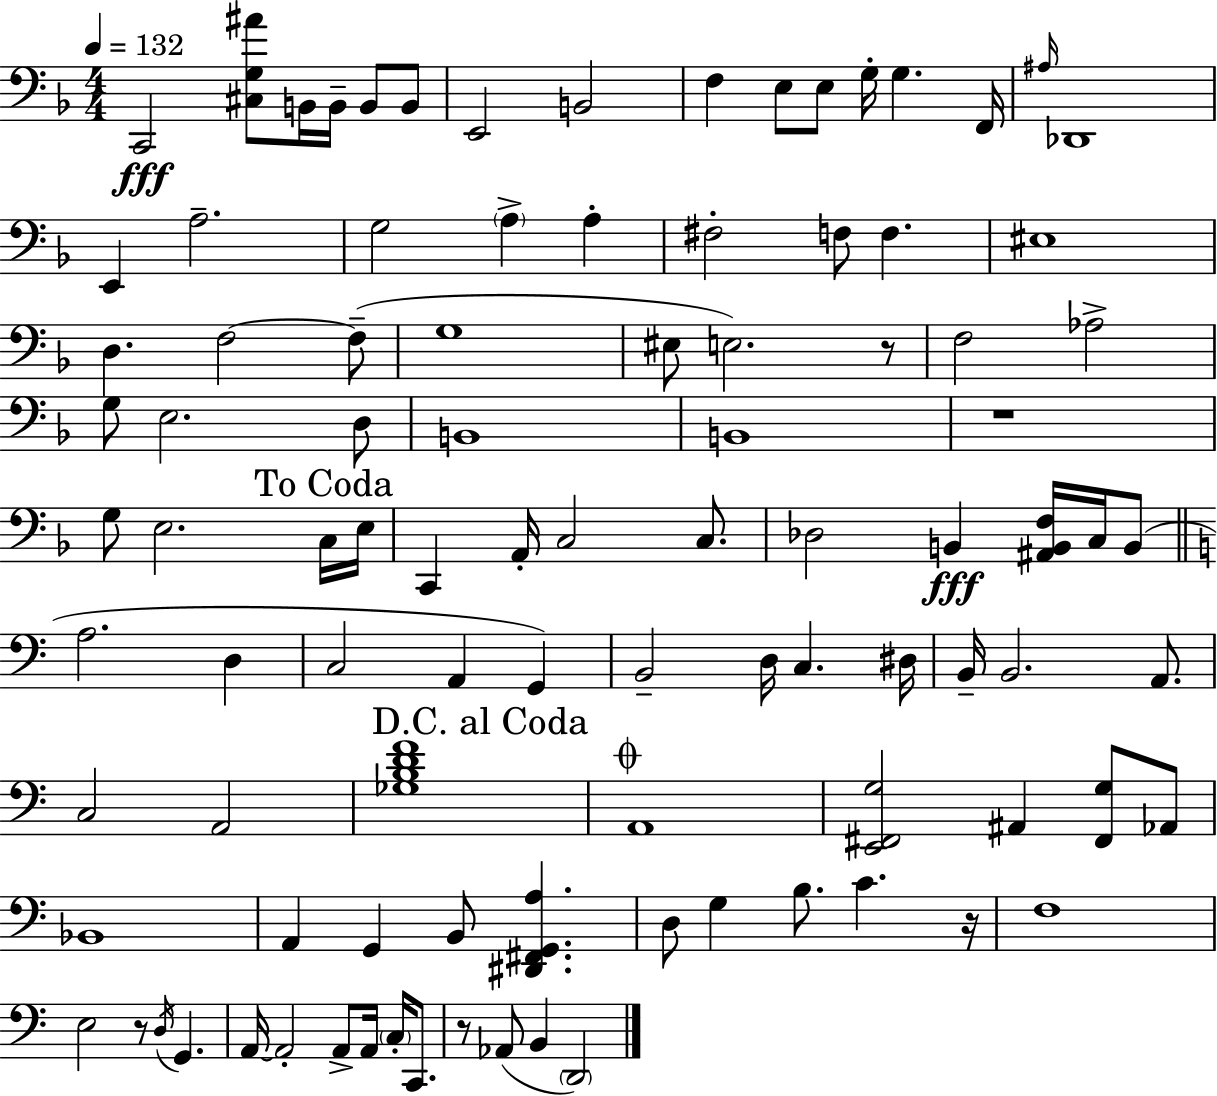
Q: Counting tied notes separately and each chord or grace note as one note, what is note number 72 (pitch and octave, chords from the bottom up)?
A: Bb2